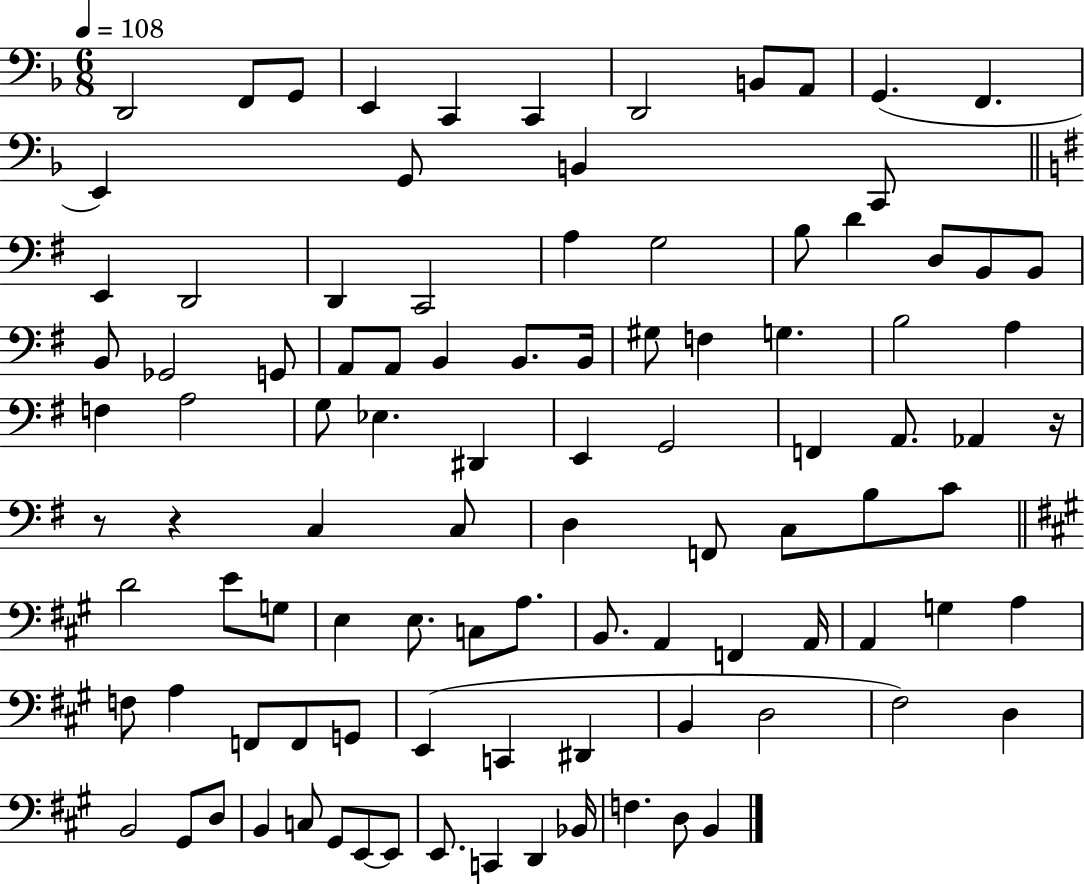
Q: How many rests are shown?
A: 3